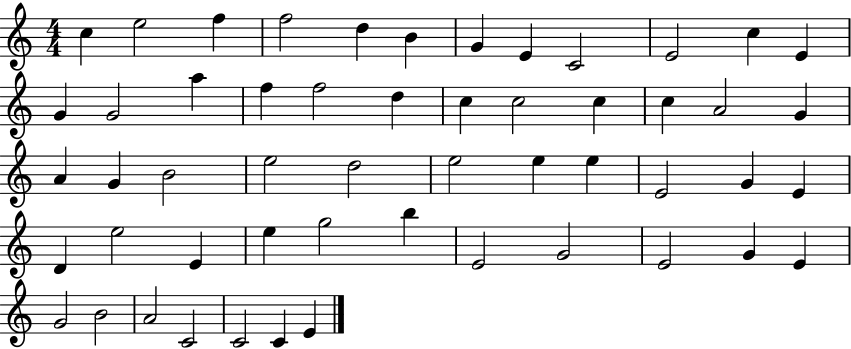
{
  \clef treble
  \numericTimeSignature
  \time 4/4
  \key c \major
  c''4 e''2 f''4 | f''2 d''4 b'4 | g'4 e'4 c'2 | e'2 c''4 e'4 | \break g'4 g'2 a''4 | f''4 f''2 d''4 | c''4 c''2 c''4 | c''4 a'2 g'4 | \break a'4 g'4 b'2 | e''2 d''2 | e''2 e''4 e''4 | e'2 g'4 e'4 | \break d'4 e''2 e'4 | e''4 g''2 b''4 | e'2 g'2 | e'2 g'4 e'4 | \break g'2 b'2 | a'2 c'2 | c'2 c'4 e'4 | \bar "|."
}